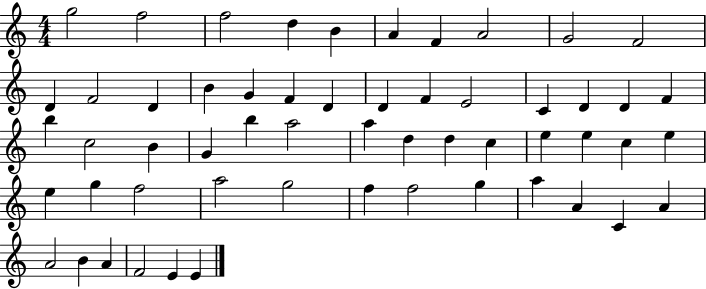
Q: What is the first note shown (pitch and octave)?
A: G5